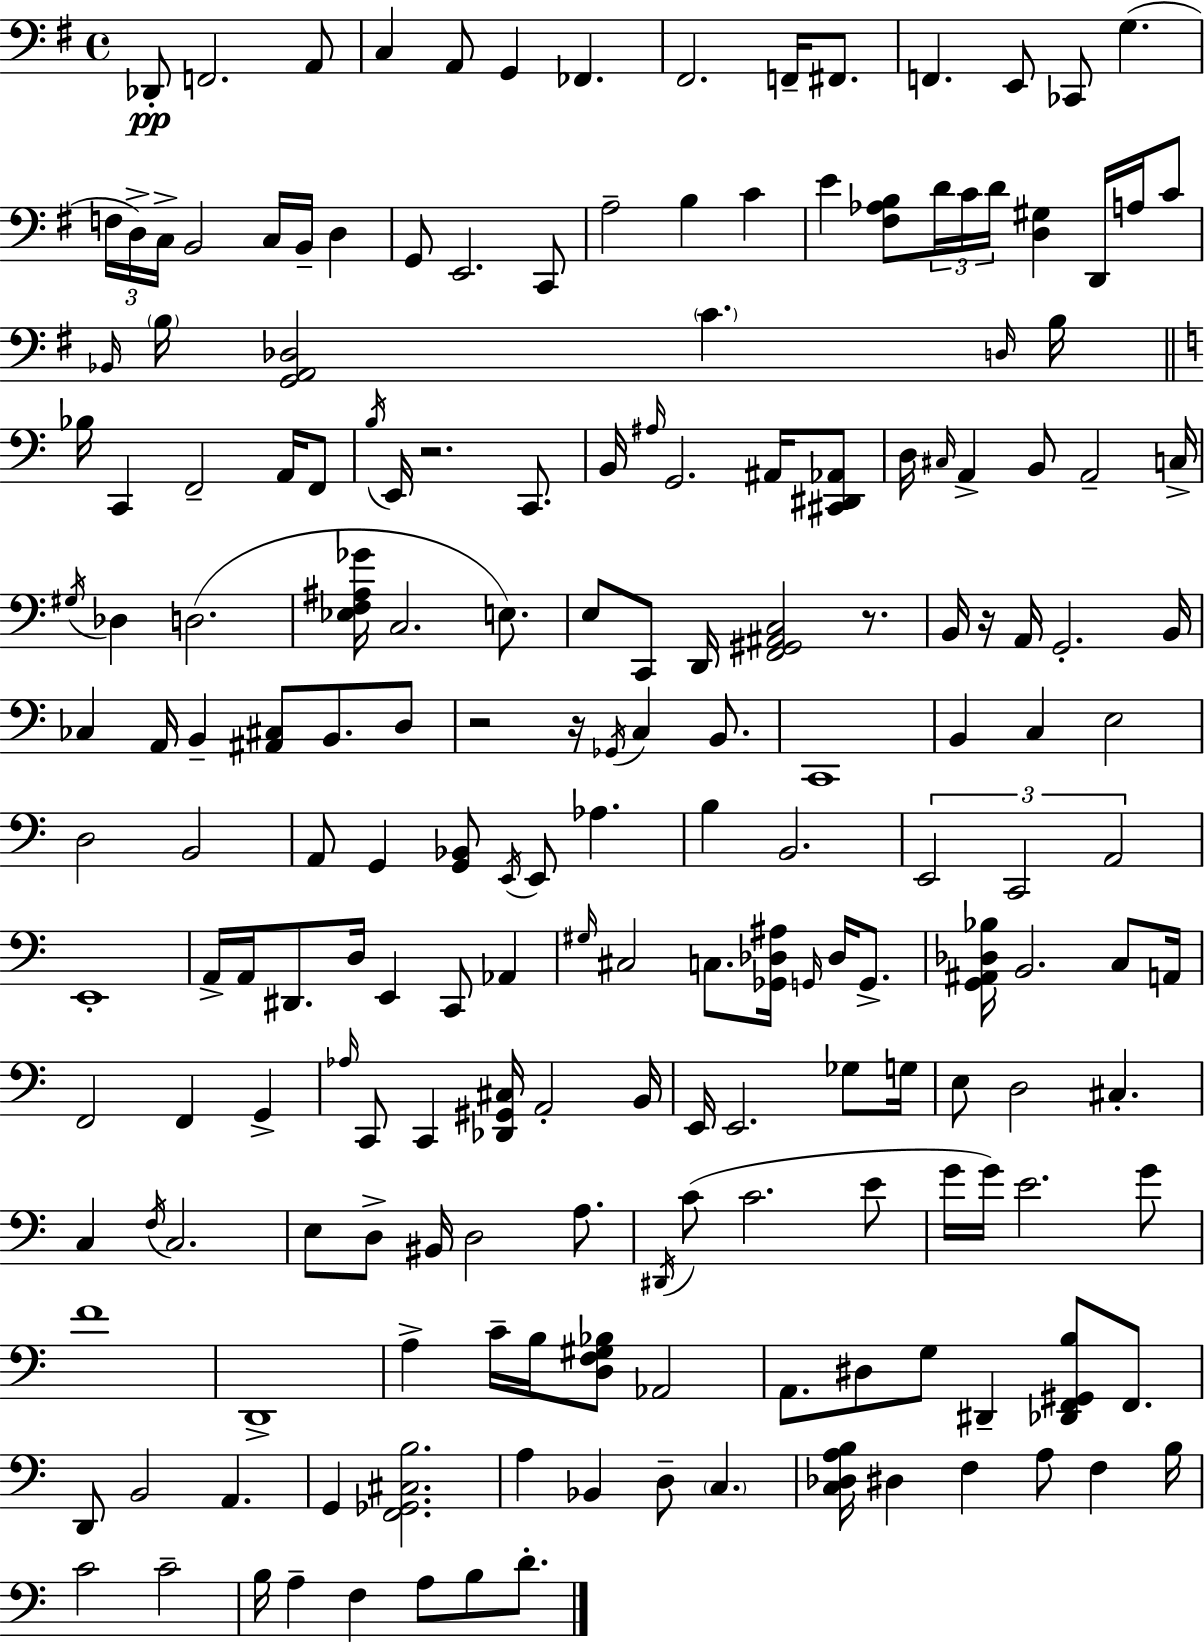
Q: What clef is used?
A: bass